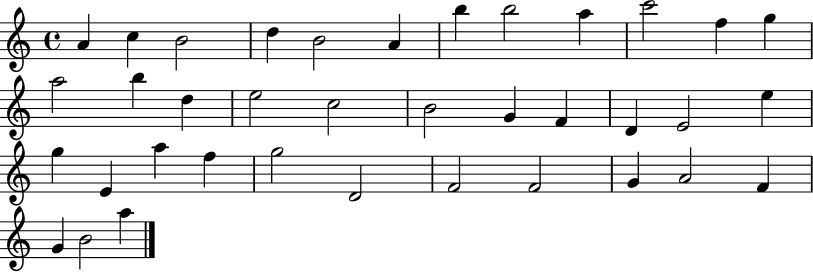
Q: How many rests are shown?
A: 0